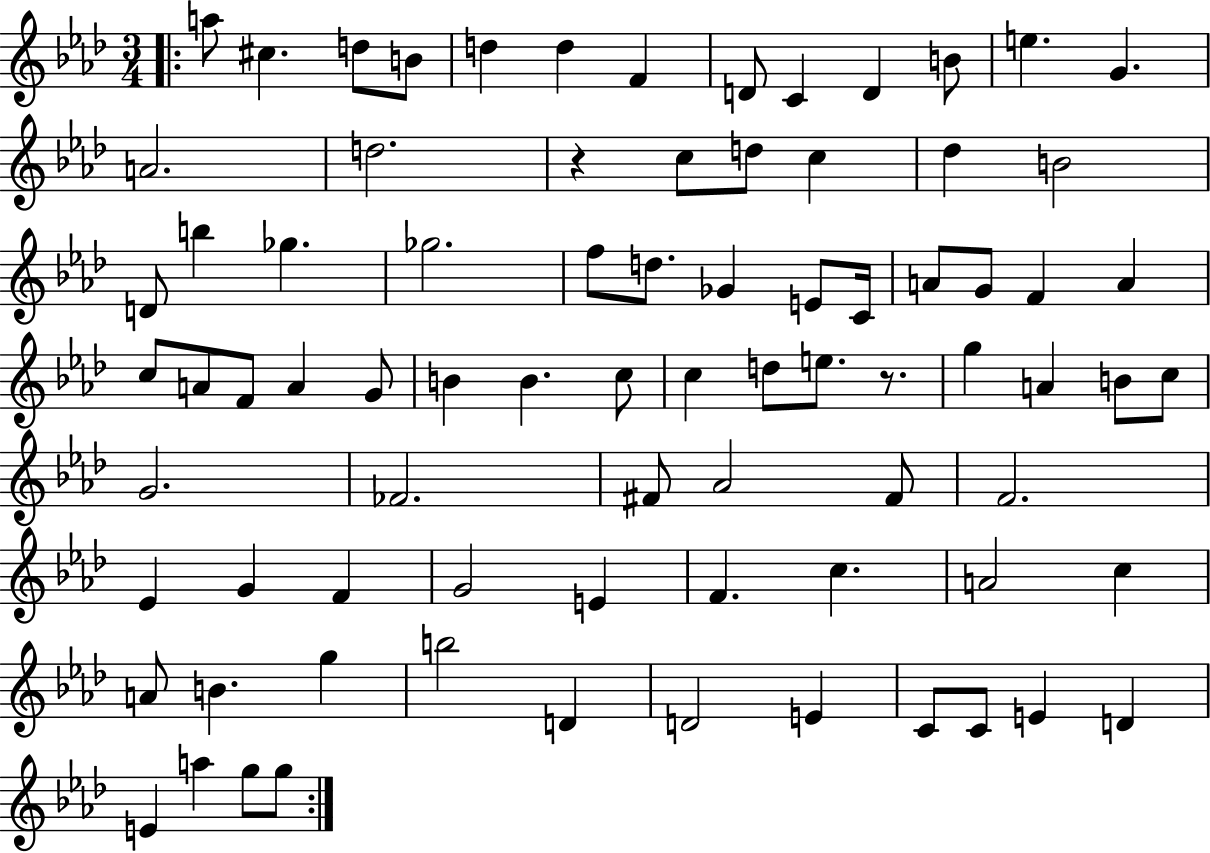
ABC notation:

X:1
T:
M:3/4
L:1/8
K:Ab
|: =a ^c3 =d =B | =d2 =d2 F2 | =D C2 =D2 =B | =e3 G3 |
=A6 | =d6 | z2 c =d c2 | d2 =B4 |
=D =b2 _g3 | _g6 | f =d3/2 _G2 =E C/2 | =A G F2 =A2 |
c =A F =A2 G | =B2 =B3 c | c2 =d =e3/2 z3/2 | g2 =A2 =B c |
G6 | _F6 | ^F A4 ^F | F6 |
E2 G2 F2 | G4 =E2 | F3 c3 | =A4 c2 |
=A =B3 g2 | =b4 =D2 | =D4 =E2 | C C =E2 =D2 |
=E2 =a2 g g :|